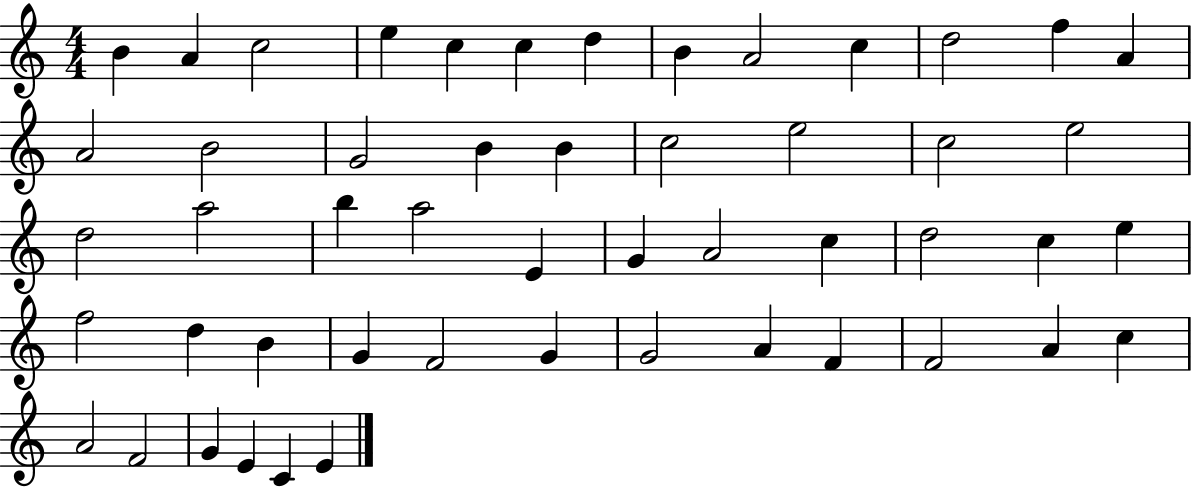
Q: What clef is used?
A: treble